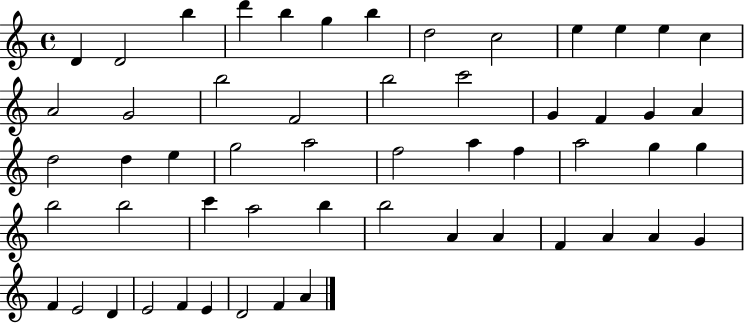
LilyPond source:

{
  \clef treble
  \time 4/4
  \defaultTimeSignature
  \key c \major
  d'4 d'2 b''4 | d'''4 b''4 g''4 b''4 | d''2 c''2 | e''4 e''4 e''4 c''4 | \break a'2 g'2 | b''2 f'2 | b''2 c'''2 | g'4 f'4 g'4 a'4 | \break d''2 d''4 e''4 | g''2 a''2 | f''2 a''4 f''4 | a''2 g''4 g''4 | \break b''2 b''2 | c'''4 a''2 b''4 | b''2 a'4 a'4 | f'4 a'4 a'4 g'4 | \break f'4 e'2 d'4 | e'2 f'4 e'4 | d'2 f'4 a'4 | \bar "|."
}